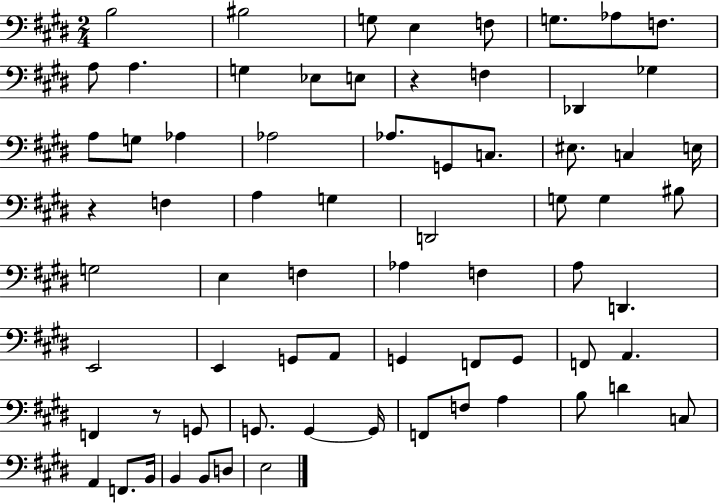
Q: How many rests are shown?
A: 3